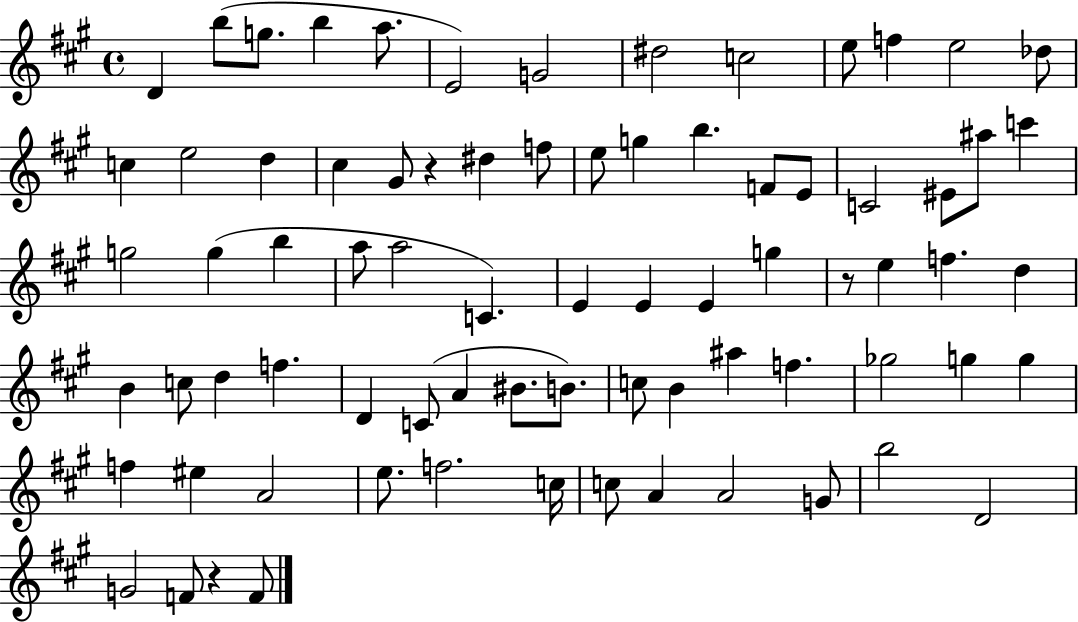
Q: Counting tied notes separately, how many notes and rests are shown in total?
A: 76